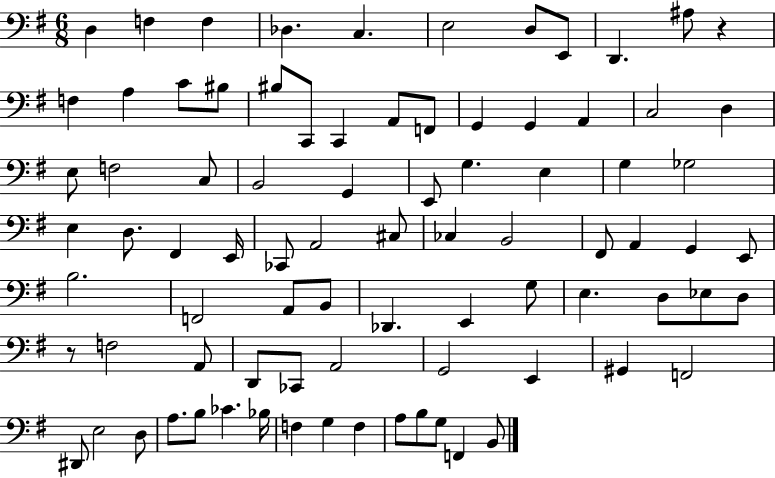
{
  \clef bass
  \numericTimeSignature
  \time 6/8
  \key g \major
  d4 f4 f4 | des4. c4. | e2 d8 e,8 | d,4. ais8 r4 | \break f4 a4 c'8 bis8 | bis8 c,8 c,4 a,8 f,8 | g,4 g,4 a,4 | c2 d4 | \break e8 f2 c8 | b,2 g,4 | e,8 g4. e4 | g4 ges2 | \break e4 d8. fis,4 e,16 | ces,8 a,2 cis8 | ces4 b,2 | fis,8 a,4 g,4 e,8 | \break b2. | f,2 a,8 b,8 | des,4. e,4 g8 | e4. d8 ees8 d8 | \break r8 f2 a,8 | d,8 ces,8 a,2 | g,2 e,4 | gis,4 f,2 | \break dis,8 e2 d8 | a8. b8 ces'4. bes16 | f4 g4 f4 | a8 b8 g8 f,4 b,8 | \break \bar "|."
}